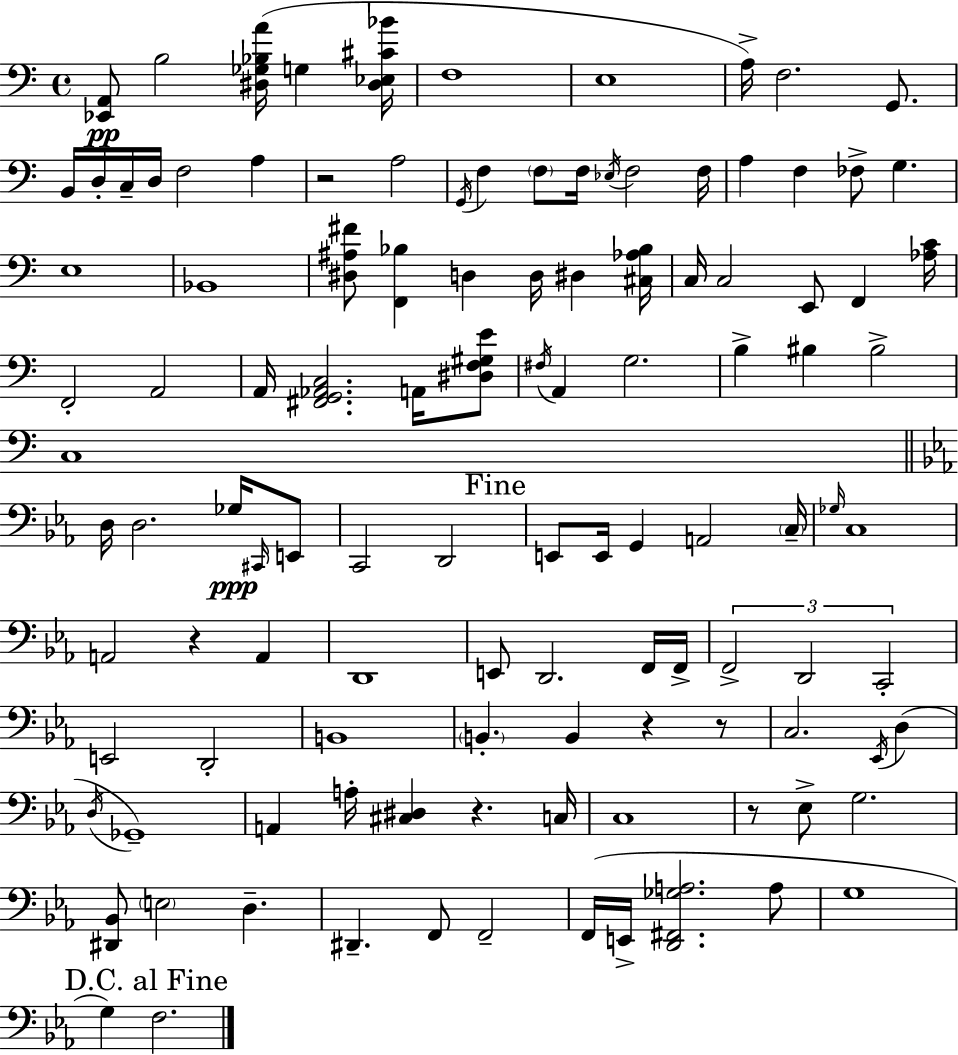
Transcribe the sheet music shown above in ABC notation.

X:1
T:
M:C
L:1/8
K:C clef=bass
!pp![_E,,A,,] B,4 ([^D,_G,_B,A]/2 =G,2 [^D,_E,^C_B]/2 | F,8 | E,8 | !accent!A,/2) F,6 G,,3/2 |
B,,/2 .D,/2 !tenuto!C,/2 D,/2 F,4 A,2 | z4 A,4 | {/G,,/2} F,2 F, F,/2 {/_E,/2} F,4 F,/2 | A,2 F,2 !accent!_F, G,3 |
E,8 | _B,,8 | [^D,^A,^F] [=F,,_B,]2 =D,2 =D,/2 ^D,2 [^C,_A,_B,]/2 | C,/2 C,4 E,, F,,2 [_A,C]/2 |
.F,,4 A,,4 | A,,/2 [^F,,G,,_A,,C,]6 =A,,/2 [^D,=F,^G,E] | {/^F,/2} A,,2 G,6 | !accent!B,2 ^B,2 !accent!^B,4 |
C,8 ||
K:Eb clef=bass
D,/2 D,6 !ppp!_G,/2 {^C,,/2} =E,, | C,,4 D,,4 "^Fine"| =E,, =E,,/2 G,,2 =A,,4 !tenuto!C,/2 | {_G,/2} C,8 |
=A,,4 z2 =A,,2 | D,,8 | =E,, D,,6 F,,/2 !accent!F,,/2 | (3!accent!F,,4 D,,4 .C,,4 |
=E,,4 .D,,4 | =B,,8 | .=B,,3 =B,,2 z2 z | C,6 {/E,,/2} (D,2 |
{/D,/2} !tenuto!_G,,8) | =A,,2 .=A,/2 [^C,^D,]2 z3 =C,/2 | C,8 | z !accent!E, G,6 |
[^D,,B,,] =E,4 !tenuto!=D,3 | !tenuto!^D,,3 F,, !tenuto!F,,4 | (F,,/2 !accent!=E,,/2 [D,,^F,,_G,=A,]6 =A, | G,8 |
G,2) F,6 "^D.C. al Fine"|]